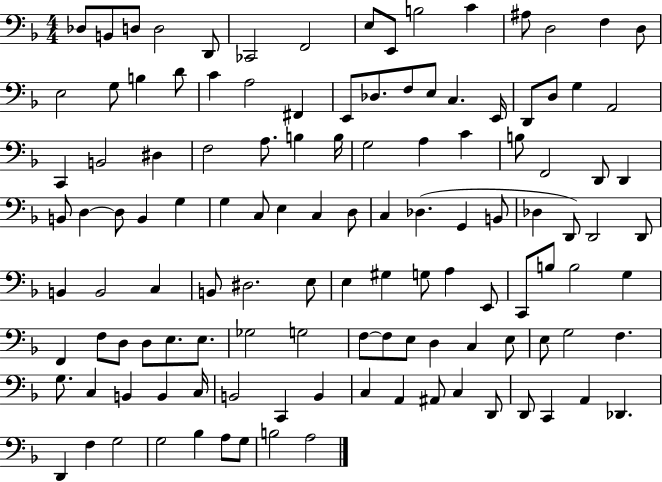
Db3/e B2/e D3/e D3/h D2/e Cb2/h F2/h E3/e E2/e B3/h C4/q A#3/e D3/h F3/q D3/e E3/h G3/e B3/q D4/e C4/q A3/h F#2/q E2/e Db3/e. F3/e E3/e C3/q. E2/s D2/e D3/e G3/q A2/h C2/q B2/h D#3/q F3/h A3/e. B3/q B3/s G3/h A3/q C4/q B3/e F2/h D2/e D2/q B2/e D3/q D3/e B2/q G3/q G3/q C3/e E3/q C3/q D3/e C3/q Db3/q. G2/q B2/e Db3/q D2/e D2/h D2/e B2/q B2/h C3/q B2/e D#3/h. E3/e E3/q G#3/q G3/e A3/q E2/e C2/e B3/e B3/h G3/q F2/q F3/e D3/e D3/e E3/e. E3/e. Gb3/h G3/h F3/e F3/e E3/e D3/q C3/q E3/e E3/e G3/h F3/q. G3/e. C3/q B2/q B2/q C3/s B2/h C2/q B2/q C3/q A2/q A#2/e C3/q D2/e D2/e C2/q A2/q Db2/q. D2/q F3/q G3/h G3/h Bb3/q A3/e G3/e B3/h A3/h